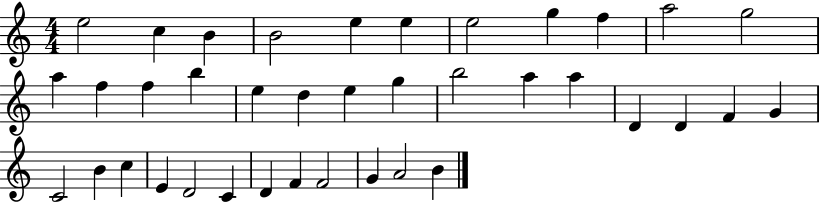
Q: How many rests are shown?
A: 0